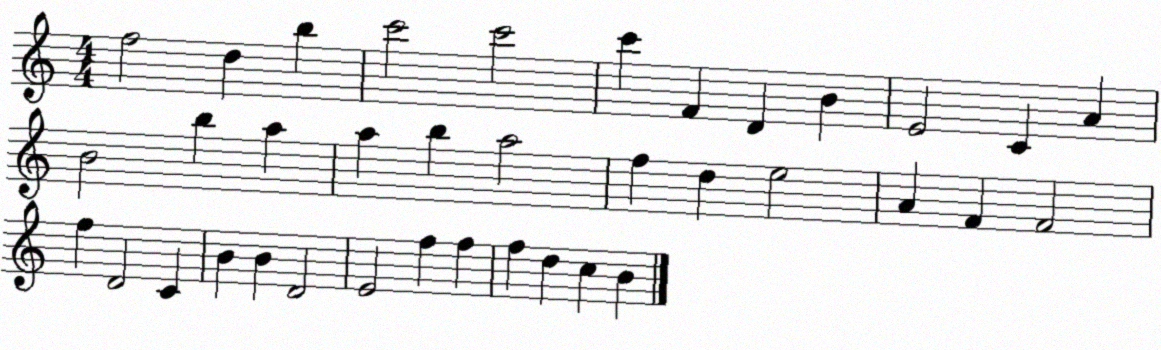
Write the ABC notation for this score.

X:1
T:
M:4/4
L:1/8
K:C
f4 d2 b2 | c'4 c'4 | c'2 F2 D2 B2 | E4 C2 A2 |
B4 b2 a2 | a2 b2 a4 | f2 d2 e4 | A2 F2 F4 |
f2 D4 C2 | B2 B2 D4 | E4 f2 f2 | f2 d2 c2 B2 |]